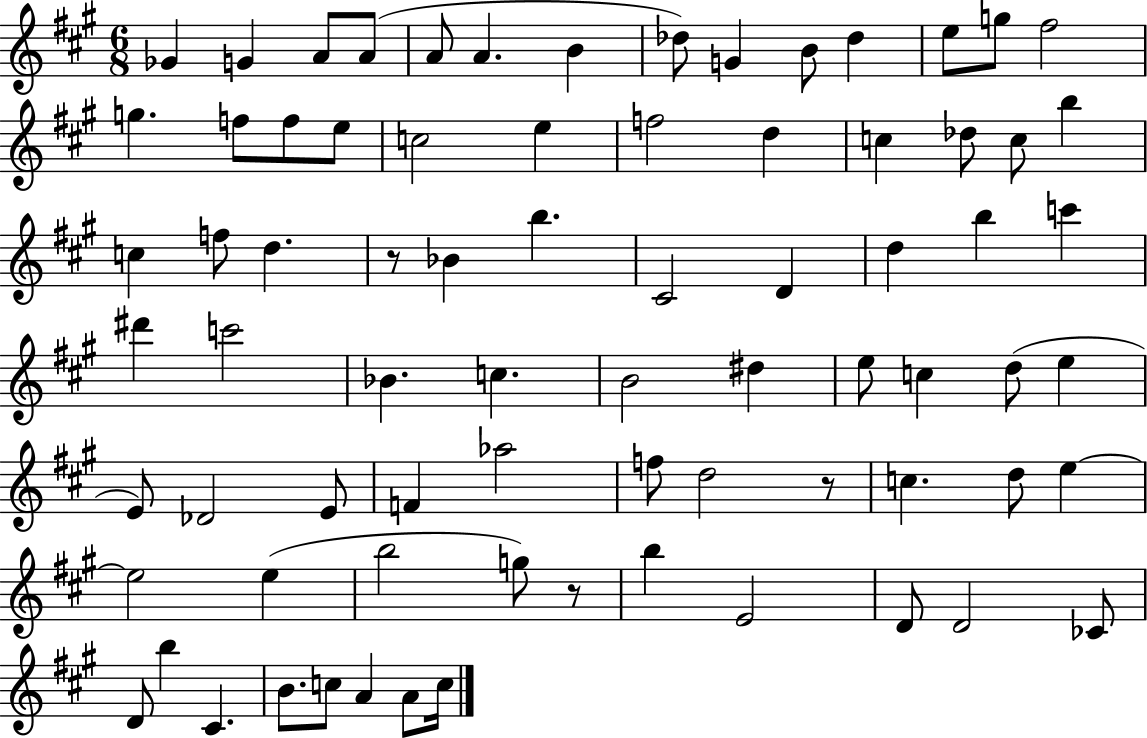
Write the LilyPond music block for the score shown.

{
  \clef treble
  \numericTimeSignature
  \time 6/8
  \key a \major
  ges'4 g'4 a'8 a'8( | a'8 a'4. b'4 | des''8) g'4 b'8 des''4 | e''8 g''8 fis''2 | \break g''4. f''8 f''8 e''8 | c''2 e''4 | f''2 d''4 | c''4 des''8 c''8 b''4 | \break c''4 f''8 d''4. | r8 bes'4 b''4. | cis'2 d'4 | d''4 b''4 c'''4 | \break dis'''4 c'''2 | bes'4. c''4. | b'2 dis''4 | e''8 c''4 d''8( e''4 | \break e'8) des'2 e'8 | f'4 aes''2 | f''8 d''2 r8 | c''4. d''8 e''4~ | \break e''2 e''4( | b''2 g''8) r8 | b''4 e'2 | d'8 d'2 ces'8 | \break d'8 b''4 cis'4. | b'8. c''8 a'4 a'8 c''16 | \bar "|."
}